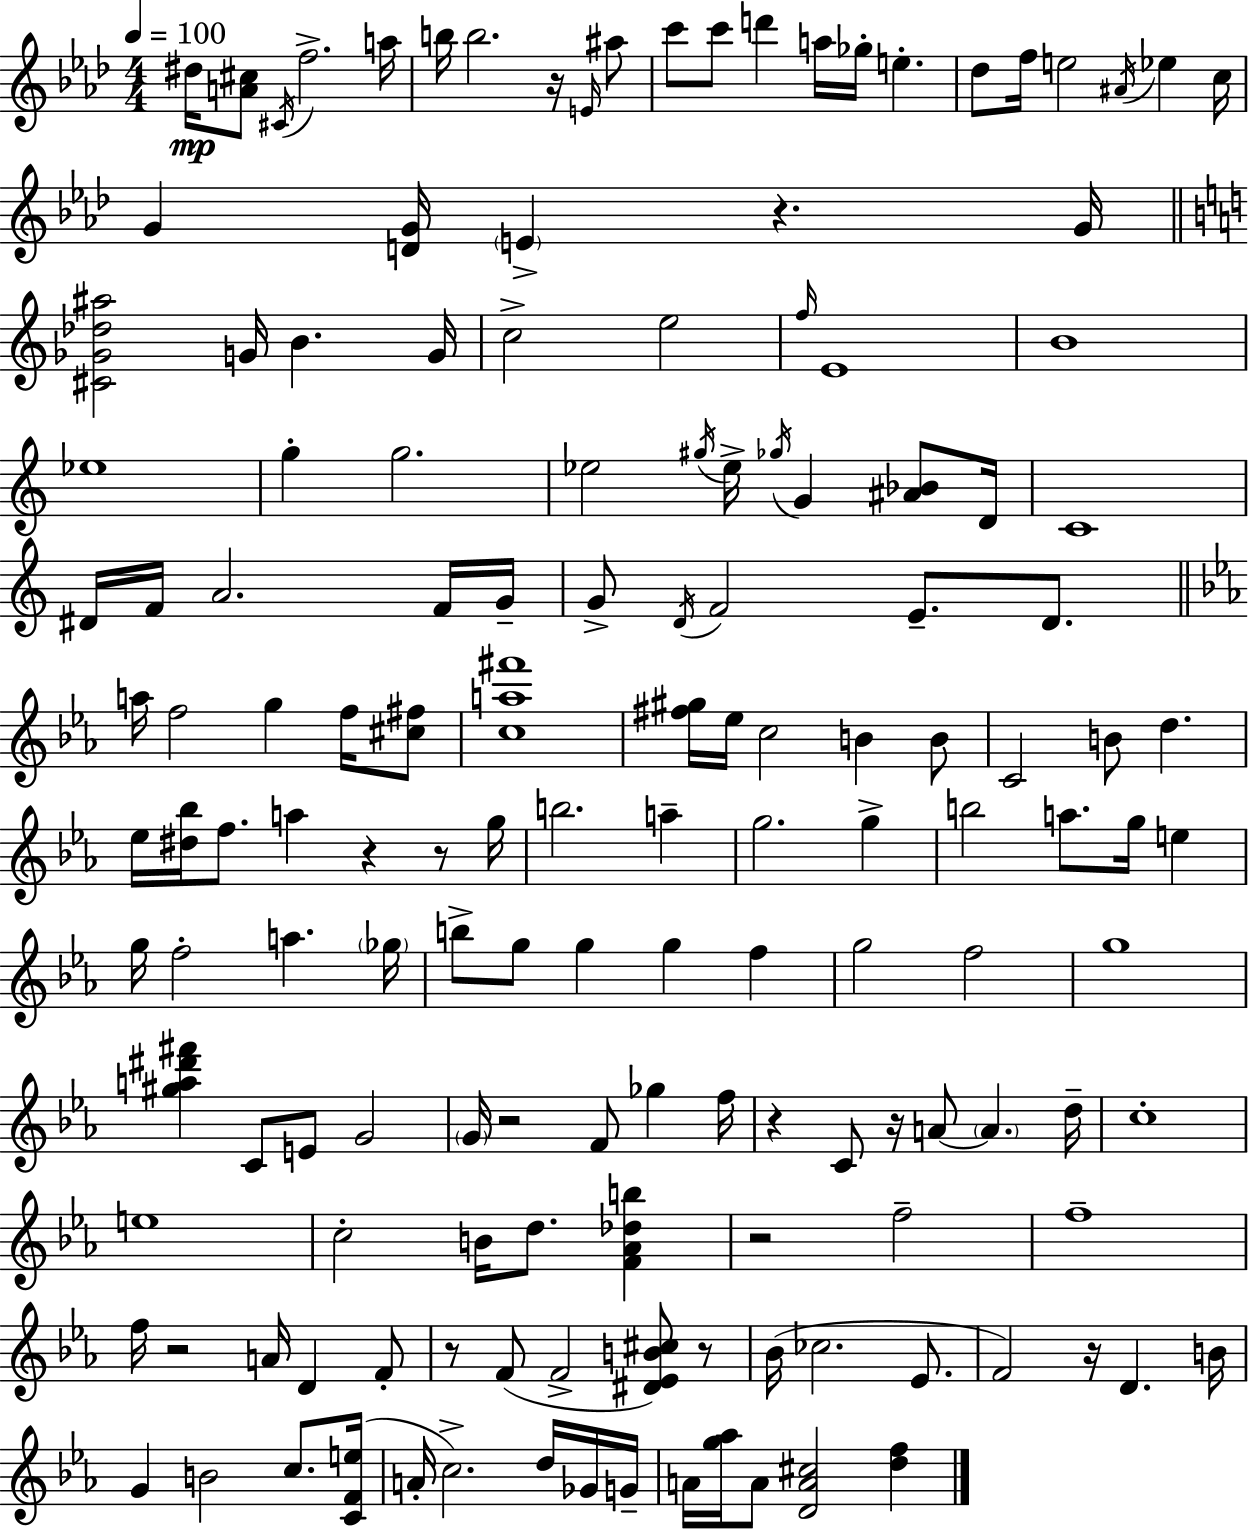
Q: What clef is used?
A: treble